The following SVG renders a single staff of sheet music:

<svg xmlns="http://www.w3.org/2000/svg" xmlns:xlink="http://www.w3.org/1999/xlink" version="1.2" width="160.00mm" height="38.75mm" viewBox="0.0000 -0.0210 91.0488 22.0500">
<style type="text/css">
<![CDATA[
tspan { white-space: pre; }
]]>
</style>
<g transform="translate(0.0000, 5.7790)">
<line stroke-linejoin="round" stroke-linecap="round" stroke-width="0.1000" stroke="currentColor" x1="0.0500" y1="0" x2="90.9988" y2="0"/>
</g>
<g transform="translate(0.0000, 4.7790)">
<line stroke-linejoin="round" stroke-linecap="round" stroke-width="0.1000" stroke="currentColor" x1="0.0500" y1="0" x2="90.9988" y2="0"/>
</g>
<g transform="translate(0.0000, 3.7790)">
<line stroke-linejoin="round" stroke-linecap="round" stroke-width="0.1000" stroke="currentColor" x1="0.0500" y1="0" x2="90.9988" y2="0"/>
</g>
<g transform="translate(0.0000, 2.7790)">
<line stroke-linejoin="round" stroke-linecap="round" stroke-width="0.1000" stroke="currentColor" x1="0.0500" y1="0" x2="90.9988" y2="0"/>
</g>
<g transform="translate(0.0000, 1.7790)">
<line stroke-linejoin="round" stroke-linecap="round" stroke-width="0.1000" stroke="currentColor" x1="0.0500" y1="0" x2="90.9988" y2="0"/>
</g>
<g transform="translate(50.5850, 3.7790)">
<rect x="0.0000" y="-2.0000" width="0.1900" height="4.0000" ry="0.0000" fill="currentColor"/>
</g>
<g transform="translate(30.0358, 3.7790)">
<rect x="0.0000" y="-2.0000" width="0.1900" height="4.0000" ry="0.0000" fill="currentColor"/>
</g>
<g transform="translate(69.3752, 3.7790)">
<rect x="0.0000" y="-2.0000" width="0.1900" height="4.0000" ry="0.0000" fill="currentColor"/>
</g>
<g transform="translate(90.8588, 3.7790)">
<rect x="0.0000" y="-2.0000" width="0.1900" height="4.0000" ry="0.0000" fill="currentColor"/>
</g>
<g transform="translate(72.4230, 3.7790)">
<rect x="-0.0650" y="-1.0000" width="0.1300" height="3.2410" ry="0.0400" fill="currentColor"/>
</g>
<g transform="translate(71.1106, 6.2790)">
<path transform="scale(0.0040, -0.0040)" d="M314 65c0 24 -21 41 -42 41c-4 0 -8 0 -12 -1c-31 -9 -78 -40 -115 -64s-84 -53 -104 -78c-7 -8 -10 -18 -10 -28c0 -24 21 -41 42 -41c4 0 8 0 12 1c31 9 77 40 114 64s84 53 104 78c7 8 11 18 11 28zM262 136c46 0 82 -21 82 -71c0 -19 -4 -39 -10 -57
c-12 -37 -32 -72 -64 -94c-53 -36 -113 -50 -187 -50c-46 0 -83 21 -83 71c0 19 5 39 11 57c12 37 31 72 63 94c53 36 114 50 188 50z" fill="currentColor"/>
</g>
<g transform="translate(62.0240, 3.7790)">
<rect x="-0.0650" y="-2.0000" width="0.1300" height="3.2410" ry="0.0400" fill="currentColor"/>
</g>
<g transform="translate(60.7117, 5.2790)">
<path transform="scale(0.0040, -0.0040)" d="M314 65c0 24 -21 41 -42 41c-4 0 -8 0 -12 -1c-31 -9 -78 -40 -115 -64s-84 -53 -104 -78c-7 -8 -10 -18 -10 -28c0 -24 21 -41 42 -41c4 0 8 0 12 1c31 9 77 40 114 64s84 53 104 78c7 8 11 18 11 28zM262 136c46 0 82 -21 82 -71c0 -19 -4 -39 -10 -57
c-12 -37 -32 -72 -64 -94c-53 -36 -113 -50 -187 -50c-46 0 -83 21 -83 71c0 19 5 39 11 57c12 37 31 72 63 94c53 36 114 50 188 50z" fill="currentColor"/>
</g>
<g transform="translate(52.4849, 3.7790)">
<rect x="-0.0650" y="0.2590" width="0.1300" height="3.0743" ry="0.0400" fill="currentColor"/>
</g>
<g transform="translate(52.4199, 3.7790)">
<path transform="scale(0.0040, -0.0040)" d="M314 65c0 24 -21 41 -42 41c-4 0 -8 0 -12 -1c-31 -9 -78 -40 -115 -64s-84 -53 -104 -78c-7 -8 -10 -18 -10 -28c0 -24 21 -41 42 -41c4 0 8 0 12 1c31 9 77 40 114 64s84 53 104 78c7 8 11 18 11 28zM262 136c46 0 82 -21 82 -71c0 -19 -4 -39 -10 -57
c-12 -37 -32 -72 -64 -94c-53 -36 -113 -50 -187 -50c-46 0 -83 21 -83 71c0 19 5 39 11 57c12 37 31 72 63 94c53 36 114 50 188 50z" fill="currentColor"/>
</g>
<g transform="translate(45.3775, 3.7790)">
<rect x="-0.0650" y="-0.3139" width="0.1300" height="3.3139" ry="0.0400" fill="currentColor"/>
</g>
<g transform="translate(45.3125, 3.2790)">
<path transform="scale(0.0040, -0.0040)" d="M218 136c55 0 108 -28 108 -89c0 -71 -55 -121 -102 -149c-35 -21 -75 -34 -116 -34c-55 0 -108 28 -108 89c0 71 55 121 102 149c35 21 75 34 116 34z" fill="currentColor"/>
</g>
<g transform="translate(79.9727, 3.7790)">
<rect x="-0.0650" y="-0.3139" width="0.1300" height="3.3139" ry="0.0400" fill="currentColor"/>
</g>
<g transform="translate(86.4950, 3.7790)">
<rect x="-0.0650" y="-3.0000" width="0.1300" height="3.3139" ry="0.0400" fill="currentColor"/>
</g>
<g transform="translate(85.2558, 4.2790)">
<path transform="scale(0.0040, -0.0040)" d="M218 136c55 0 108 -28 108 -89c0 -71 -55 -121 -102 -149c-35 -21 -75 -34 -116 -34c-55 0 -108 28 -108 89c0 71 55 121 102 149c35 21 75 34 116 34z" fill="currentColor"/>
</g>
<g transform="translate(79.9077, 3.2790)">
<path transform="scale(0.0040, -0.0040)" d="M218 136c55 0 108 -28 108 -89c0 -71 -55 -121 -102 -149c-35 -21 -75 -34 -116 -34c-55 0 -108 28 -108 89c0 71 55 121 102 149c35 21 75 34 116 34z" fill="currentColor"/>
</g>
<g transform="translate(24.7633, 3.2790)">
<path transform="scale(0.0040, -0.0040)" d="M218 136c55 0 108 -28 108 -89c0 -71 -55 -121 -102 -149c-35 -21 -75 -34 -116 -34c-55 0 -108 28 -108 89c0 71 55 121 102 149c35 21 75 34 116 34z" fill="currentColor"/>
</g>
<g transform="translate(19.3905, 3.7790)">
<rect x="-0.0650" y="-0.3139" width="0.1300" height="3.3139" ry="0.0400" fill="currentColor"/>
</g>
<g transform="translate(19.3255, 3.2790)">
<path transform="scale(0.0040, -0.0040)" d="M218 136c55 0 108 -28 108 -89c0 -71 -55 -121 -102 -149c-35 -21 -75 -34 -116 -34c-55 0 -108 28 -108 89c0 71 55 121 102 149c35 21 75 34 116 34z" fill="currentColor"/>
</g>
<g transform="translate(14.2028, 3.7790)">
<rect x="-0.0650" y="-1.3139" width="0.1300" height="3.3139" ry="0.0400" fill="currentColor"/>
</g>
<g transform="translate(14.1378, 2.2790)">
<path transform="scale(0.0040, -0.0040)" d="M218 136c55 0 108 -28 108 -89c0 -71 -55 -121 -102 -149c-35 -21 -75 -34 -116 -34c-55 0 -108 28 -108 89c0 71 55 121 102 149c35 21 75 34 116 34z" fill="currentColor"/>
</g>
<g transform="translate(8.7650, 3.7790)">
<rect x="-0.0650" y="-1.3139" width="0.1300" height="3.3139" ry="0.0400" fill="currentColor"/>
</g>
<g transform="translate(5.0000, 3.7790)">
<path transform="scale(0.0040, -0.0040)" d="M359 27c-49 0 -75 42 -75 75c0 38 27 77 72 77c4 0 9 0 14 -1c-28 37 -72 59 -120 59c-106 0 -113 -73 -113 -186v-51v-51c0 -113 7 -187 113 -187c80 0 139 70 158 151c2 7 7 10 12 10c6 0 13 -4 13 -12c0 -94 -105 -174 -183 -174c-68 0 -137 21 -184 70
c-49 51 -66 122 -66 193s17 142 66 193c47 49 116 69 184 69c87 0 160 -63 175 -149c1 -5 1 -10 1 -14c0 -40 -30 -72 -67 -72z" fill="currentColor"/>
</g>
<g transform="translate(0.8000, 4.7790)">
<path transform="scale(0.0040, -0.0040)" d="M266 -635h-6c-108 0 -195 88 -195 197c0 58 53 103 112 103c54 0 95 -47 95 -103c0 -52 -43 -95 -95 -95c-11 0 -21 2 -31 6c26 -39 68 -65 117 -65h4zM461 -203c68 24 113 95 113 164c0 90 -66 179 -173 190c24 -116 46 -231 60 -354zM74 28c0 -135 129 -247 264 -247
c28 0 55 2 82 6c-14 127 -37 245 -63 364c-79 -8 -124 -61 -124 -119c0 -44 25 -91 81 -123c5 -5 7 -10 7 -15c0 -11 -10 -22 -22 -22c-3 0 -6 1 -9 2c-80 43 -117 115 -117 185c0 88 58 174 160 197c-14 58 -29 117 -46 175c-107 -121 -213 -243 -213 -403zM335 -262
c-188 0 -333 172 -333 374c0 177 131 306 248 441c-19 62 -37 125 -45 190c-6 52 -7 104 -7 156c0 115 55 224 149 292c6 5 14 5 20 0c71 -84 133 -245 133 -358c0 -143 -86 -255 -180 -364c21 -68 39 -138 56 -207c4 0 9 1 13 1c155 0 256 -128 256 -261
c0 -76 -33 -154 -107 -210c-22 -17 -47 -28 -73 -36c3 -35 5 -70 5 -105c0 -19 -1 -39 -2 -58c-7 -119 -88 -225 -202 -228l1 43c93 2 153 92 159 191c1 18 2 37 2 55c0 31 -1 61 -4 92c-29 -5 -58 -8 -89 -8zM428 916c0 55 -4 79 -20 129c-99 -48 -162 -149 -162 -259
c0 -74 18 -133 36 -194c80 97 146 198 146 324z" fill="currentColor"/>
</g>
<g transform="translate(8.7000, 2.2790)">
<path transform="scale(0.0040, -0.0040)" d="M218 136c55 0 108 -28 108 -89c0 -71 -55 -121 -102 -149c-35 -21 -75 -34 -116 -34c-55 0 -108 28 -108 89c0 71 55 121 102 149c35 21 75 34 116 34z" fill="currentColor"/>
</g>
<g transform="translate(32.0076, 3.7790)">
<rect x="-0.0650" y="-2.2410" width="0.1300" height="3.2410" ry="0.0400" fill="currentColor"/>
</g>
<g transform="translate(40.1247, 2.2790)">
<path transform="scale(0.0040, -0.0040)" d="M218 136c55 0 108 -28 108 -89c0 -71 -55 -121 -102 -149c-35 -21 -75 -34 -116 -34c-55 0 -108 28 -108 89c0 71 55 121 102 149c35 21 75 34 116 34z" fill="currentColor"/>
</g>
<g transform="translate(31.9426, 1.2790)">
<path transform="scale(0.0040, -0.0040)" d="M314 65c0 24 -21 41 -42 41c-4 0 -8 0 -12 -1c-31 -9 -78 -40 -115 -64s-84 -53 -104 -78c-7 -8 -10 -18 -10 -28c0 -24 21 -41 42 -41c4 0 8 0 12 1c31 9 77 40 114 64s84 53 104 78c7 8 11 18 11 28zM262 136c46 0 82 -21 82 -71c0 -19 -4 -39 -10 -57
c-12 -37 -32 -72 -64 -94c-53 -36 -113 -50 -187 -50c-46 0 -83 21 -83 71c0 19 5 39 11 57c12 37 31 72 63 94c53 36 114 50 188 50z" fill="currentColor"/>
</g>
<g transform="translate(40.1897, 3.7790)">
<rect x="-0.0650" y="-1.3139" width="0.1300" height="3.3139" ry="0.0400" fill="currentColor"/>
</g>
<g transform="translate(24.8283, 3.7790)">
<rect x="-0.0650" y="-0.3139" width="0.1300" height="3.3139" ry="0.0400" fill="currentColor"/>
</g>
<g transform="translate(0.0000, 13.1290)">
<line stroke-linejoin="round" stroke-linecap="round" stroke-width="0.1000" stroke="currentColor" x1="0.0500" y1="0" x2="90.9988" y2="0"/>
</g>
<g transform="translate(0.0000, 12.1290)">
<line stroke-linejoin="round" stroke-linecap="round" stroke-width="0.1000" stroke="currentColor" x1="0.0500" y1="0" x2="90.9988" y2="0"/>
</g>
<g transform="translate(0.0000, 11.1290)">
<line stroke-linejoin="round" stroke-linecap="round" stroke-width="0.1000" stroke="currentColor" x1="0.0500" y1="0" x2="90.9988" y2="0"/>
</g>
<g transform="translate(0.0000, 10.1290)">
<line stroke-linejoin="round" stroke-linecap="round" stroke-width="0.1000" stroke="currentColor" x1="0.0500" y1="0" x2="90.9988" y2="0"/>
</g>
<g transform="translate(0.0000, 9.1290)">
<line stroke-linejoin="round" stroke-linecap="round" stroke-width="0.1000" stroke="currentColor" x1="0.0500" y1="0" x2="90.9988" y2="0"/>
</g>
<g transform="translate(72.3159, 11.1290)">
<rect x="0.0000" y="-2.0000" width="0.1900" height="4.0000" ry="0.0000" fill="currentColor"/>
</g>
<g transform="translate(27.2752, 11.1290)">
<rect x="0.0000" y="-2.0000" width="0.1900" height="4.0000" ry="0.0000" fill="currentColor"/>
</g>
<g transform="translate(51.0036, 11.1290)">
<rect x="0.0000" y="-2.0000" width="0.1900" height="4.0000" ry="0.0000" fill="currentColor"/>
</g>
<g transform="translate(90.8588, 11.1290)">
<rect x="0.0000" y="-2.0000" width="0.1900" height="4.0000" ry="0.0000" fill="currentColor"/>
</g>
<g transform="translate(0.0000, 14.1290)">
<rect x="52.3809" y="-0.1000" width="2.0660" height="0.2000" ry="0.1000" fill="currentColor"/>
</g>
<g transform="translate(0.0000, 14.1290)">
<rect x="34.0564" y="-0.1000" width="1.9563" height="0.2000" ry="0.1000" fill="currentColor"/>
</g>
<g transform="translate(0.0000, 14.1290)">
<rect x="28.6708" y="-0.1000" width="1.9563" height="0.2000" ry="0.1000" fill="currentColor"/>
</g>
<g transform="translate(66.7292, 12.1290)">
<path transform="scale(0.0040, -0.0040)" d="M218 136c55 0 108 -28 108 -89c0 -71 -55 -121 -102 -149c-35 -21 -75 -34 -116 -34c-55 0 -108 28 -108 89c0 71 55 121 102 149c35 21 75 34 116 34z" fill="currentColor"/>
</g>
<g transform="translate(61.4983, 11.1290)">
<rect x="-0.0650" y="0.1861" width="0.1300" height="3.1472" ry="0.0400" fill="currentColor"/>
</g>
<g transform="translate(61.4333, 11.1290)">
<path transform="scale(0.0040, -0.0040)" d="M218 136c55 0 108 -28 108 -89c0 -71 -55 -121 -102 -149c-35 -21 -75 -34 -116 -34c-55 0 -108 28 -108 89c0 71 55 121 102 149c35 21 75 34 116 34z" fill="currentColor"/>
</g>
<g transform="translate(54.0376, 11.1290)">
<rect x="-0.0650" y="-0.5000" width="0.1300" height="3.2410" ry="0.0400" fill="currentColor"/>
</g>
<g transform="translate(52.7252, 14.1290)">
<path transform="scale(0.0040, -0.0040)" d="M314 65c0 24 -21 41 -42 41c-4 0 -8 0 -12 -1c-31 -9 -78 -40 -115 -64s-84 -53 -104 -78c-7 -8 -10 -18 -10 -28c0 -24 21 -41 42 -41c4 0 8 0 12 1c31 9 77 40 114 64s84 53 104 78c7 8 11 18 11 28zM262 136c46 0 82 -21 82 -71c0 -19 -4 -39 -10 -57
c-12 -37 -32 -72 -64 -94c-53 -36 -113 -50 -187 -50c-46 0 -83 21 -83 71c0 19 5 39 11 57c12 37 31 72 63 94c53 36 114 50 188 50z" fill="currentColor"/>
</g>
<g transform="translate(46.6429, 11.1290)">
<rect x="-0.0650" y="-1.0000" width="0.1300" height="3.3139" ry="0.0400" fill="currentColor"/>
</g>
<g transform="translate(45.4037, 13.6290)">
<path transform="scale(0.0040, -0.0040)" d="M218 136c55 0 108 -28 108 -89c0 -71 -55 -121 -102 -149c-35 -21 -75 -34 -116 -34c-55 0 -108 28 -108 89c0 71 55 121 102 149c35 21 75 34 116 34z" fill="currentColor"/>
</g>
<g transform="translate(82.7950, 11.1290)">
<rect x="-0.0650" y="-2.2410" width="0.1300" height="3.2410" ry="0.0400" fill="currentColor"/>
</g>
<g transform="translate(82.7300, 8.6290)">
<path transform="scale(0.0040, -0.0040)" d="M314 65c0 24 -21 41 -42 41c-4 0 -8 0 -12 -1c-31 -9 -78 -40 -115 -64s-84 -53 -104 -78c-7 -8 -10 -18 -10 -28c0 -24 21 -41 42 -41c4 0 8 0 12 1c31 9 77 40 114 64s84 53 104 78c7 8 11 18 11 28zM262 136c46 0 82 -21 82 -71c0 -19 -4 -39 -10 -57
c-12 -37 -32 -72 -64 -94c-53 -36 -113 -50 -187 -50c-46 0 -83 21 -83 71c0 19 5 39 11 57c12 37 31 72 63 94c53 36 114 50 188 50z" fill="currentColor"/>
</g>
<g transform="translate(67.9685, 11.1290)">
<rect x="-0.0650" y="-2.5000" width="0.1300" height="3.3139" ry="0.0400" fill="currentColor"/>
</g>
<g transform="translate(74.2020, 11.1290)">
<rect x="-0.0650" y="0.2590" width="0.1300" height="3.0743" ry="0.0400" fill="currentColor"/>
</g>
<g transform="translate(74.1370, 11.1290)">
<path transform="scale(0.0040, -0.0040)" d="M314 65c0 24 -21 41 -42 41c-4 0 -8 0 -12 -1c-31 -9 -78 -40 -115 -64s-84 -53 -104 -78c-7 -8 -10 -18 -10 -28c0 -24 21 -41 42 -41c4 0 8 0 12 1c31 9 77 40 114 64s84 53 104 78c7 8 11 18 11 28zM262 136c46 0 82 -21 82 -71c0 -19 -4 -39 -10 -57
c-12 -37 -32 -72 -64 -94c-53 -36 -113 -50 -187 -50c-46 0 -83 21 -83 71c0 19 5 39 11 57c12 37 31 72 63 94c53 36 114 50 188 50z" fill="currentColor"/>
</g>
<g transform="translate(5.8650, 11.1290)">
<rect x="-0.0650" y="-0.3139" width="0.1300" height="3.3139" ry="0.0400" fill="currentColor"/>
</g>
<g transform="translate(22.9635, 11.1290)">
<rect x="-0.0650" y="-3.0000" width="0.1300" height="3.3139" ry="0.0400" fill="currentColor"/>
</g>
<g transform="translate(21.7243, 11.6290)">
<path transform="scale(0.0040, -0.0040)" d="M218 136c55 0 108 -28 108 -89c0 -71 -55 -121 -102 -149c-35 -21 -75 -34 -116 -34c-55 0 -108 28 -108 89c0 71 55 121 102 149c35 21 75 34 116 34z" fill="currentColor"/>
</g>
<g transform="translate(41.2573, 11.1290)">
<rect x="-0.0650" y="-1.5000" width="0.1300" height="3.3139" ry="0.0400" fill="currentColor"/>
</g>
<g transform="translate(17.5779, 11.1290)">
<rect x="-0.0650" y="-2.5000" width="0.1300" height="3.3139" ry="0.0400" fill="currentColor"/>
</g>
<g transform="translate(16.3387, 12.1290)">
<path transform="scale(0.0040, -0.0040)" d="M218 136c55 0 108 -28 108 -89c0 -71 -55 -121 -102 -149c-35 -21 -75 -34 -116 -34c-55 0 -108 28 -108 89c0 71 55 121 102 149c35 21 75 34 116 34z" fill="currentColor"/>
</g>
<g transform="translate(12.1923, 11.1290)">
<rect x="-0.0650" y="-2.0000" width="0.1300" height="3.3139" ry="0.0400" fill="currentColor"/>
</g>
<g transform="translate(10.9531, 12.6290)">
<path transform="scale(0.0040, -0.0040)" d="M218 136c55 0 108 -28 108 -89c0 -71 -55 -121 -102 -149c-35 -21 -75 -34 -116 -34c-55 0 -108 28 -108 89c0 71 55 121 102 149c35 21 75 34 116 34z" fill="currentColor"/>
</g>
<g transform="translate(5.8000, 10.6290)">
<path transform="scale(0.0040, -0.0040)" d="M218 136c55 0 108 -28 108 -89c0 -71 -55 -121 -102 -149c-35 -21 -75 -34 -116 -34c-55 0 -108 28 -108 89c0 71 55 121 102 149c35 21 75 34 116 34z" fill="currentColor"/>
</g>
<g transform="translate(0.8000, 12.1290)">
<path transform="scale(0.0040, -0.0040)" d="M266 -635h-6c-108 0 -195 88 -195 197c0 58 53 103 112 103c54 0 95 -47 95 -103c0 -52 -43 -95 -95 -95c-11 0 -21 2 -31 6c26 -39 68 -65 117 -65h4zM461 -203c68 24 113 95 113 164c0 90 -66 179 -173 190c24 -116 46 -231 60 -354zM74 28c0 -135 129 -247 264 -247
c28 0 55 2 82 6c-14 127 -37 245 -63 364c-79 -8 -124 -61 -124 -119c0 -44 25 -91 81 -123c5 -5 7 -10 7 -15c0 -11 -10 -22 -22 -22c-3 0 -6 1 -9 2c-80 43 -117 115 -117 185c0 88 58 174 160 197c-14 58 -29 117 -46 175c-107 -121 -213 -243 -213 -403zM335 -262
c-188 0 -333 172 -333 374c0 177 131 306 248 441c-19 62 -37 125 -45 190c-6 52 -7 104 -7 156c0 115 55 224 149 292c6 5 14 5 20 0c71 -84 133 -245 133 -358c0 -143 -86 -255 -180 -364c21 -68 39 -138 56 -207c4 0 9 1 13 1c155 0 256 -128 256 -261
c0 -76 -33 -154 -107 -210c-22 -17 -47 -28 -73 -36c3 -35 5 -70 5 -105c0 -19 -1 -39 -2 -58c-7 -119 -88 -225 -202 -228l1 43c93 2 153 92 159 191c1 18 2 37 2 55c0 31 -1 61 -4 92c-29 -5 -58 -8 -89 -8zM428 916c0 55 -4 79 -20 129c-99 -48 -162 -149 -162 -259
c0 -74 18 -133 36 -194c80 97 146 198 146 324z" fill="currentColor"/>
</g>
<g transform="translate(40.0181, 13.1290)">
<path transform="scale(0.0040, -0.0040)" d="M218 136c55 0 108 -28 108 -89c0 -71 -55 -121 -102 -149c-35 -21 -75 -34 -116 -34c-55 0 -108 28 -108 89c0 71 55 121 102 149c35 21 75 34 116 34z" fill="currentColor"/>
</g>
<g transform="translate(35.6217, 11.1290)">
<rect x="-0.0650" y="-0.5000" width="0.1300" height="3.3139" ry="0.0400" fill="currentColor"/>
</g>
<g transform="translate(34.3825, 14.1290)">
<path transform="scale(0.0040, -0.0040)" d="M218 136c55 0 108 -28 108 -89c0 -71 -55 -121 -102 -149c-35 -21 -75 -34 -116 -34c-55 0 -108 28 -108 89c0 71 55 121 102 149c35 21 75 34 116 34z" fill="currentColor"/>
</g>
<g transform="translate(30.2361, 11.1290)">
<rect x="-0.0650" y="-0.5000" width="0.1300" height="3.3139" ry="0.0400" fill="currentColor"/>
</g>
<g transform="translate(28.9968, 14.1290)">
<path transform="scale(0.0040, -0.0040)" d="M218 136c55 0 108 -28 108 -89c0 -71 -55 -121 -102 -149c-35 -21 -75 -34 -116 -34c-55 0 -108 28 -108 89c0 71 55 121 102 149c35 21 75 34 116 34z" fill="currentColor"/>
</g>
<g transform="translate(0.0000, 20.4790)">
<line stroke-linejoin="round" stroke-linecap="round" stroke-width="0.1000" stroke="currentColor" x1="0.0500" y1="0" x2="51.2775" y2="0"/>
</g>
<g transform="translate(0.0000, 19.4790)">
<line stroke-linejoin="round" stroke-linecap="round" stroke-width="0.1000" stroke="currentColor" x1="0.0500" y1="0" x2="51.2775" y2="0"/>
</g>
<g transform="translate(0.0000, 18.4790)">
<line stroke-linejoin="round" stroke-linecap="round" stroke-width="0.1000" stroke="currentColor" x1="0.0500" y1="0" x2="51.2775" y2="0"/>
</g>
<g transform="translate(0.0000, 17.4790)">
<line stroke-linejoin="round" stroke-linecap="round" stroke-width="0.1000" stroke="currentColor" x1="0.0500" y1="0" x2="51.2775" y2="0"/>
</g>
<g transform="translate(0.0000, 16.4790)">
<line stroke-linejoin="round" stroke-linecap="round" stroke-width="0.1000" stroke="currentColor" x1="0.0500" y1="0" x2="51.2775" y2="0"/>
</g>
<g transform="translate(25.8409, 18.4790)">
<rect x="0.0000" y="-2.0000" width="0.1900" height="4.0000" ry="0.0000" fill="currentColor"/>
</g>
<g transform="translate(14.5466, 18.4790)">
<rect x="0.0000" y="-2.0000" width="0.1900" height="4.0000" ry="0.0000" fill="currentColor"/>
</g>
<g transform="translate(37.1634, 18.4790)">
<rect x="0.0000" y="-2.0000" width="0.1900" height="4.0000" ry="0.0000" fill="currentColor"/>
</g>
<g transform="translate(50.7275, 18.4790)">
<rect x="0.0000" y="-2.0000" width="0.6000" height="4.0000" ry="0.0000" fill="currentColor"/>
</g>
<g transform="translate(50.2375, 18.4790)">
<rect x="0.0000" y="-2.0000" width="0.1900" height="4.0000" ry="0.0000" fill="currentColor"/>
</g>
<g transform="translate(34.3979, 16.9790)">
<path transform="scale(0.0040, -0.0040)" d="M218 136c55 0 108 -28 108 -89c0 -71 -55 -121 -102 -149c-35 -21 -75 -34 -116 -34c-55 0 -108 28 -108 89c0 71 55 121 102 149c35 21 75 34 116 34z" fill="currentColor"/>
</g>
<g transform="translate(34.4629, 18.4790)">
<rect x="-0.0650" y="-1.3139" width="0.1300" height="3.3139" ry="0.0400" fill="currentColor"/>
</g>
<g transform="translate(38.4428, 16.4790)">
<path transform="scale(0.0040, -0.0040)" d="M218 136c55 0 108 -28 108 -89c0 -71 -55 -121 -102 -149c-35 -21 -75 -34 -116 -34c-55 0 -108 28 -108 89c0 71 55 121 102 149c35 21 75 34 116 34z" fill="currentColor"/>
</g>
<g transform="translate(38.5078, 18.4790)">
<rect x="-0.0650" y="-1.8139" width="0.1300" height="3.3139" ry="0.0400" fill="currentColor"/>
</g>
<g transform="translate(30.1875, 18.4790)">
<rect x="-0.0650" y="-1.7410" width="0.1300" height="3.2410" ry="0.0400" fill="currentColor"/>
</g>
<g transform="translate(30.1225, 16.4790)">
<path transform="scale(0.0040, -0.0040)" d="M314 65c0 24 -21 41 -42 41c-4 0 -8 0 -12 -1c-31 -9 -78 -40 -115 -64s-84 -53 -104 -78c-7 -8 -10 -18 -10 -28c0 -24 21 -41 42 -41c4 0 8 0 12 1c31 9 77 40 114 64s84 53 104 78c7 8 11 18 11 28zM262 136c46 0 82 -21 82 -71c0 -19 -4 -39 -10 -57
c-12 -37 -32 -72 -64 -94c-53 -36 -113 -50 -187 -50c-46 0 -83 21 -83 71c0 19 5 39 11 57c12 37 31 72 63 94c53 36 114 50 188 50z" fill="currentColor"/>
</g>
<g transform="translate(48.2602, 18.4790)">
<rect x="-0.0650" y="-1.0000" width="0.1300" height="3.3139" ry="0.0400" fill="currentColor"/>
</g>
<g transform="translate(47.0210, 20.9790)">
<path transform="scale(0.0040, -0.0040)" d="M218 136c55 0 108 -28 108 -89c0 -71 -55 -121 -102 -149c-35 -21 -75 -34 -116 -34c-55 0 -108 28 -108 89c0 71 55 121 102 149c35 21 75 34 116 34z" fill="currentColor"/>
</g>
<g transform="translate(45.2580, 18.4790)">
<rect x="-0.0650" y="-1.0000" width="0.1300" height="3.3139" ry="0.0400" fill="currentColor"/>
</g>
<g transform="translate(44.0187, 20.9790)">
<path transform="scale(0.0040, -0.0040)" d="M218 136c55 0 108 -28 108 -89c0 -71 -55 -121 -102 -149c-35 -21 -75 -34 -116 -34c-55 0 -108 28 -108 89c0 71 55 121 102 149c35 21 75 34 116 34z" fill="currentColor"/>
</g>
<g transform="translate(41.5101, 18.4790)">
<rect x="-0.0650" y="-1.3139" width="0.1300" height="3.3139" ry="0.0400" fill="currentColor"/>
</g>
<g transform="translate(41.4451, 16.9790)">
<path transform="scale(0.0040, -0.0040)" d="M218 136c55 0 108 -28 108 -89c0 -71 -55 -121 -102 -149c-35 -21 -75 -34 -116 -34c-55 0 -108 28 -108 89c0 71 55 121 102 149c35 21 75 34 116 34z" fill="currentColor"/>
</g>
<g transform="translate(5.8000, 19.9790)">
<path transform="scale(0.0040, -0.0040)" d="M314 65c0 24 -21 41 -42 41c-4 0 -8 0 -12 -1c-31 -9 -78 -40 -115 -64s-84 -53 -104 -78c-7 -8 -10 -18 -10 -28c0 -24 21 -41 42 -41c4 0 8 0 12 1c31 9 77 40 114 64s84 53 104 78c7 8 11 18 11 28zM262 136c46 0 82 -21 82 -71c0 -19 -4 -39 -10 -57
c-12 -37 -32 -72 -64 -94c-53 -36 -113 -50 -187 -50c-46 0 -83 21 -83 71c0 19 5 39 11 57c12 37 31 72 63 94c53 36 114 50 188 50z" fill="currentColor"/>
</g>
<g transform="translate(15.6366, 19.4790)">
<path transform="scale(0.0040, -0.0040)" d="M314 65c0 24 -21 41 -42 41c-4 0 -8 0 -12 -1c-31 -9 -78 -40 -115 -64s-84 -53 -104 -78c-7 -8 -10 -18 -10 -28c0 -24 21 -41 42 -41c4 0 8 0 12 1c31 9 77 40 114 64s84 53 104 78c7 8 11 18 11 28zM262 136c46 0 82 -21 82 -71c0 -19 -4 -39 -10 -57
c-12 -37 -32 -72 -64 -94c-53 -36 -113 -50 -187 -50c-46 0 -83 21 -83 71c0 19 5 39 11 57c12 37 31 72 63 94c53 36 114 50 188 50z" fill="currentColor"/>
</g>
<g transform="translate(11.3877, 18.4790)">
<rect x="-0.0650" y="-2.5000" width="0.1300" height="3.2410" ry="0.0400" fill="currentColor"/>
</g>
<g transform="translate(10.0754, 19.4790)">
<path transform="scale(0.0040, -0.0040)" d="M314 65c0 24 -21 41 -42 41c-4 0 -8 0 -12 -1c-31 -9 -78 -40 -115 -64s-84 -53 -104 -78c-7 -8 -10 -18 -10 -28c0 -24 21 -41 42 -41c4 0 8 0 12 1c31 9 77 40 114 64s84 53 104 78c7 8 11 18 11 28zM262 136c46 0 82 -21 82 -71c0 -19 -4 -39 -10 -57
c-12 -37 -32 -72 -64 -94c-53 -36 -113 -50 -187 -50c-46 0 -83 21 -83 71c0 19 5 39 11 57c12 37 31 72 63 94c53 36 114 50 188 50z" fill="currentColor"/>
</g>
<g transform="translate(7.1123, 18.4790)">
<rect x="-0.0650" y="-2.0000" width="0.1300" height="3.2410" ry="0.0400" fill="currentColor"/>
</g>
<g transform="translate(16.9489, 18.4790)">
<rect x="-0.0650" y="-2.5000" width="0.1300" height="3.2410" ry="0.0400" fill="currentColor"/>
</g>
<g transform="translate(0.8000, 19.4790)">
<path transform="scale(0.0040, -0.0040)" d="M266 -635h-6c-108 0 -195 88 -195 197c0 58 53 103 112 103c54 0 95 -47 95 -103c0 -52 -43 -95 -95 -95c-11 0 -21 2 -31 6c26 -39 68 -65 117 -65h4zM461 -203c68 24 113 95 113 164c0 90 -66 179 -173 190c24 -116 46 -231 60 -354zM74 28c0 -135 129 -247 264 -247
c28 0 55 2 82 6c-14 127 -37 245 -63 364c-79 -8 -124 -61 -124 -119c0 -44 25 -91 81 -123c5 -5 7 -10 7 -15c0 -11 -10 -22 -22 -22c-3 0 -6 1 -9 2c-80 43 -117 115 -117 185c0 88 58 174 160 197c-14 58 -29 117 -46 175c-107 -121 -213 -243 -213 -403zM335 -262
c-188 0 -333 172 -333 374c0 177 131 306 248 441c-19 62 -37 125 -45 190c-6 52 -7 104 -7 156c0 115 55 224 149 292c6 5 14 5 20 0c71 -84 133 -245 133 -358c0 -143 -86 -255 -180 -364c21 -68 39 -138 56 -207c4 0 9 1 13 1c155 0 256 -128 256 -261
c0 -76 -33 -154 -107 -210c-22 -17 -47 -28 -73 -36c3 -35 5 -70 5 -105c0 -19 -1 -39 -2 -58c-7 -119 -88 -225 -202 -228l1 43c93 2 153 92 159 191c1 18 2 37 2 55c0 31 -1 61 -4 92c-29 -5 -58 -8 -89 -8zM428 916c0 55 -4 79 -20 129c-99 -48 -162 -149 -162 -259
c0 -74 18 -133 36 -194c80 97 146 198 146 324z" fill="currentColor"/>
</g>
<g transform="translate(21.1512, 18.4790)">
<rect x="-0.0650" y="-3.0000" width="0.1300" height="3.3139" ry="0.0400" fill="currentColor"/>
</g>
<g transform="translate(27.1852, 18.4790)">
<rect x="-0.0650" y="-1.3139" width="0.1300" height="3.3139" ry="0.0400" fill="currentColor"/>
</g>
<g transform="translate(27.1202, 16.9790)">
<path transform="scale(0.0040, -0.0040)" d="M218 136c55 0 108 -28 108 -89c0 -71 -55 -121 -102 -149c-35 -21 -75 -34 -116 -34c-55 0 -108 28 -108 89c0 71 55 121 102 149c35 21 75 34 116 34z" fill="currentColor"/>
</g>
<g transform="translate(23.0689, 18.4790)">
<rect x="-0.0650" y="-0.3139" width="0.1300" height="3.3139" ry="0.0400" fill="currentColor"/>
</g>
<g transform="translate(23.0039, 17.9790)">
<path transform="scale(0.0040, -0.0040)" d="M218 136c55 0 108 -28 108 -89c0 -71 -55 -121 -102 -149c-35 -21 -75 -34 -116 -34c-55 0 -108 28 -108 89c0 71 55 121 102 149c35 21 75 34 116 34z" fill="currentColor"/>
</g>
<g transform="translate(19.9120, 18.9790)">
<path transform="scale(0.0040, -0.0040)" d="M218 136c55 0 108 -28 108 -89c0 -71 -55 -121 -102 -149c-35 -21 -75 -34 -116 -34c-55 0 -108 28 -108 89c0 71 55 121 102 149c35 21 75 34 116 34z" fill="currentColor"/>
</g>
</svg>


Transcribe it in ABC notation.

X:1
T:
M:C
L:1/8
K:C
e2 e2 c2 c2 | g4 e2 c2 | B4 F4 | D4 c2 A2 |
c2 F2 G2 A2 | C2 C2 E2 D2 | C4 B2 G2 | B4 g4 |
F4 G4 | G4 A2 c2 | e2 f4 e2 | f2 e2 D2 D2 |]